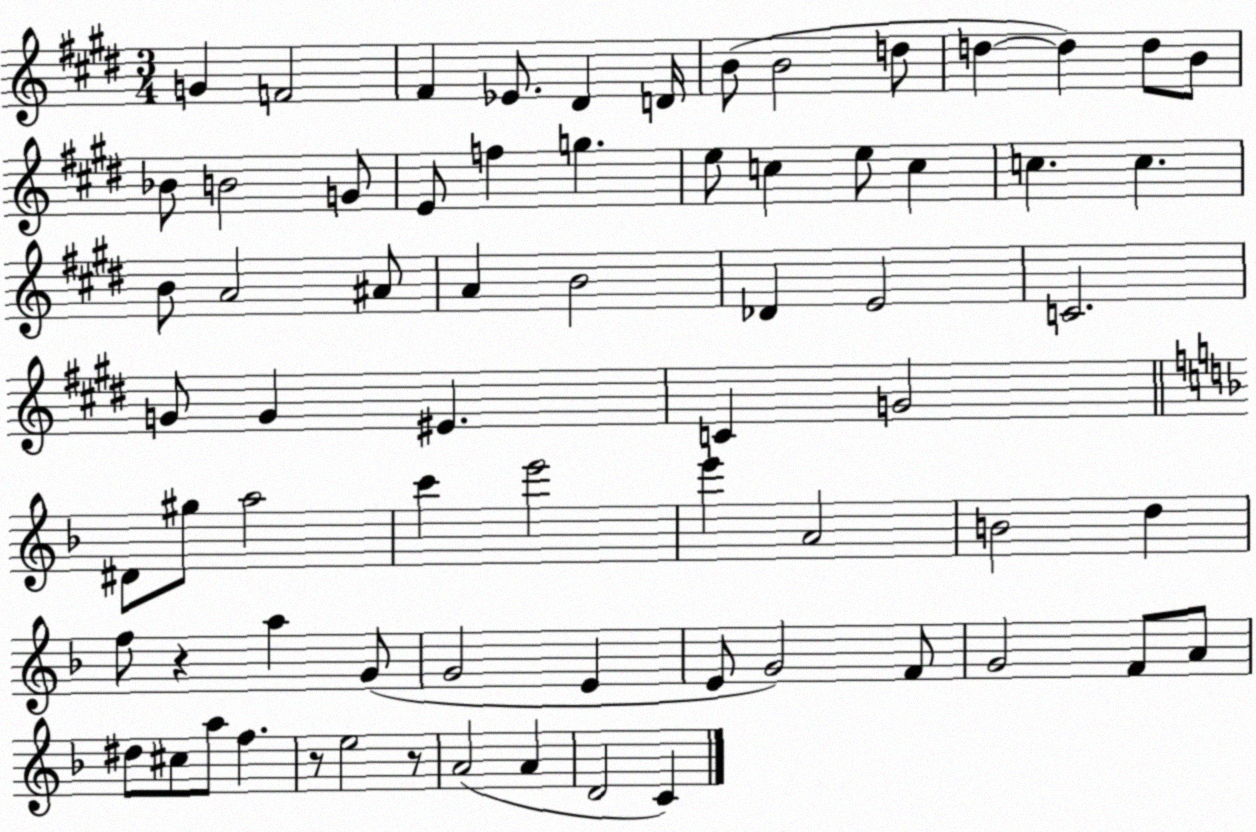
X:1
T:
M:3/4
L:1/8
K:E
=G2 =F4 | F2 _E3/2 D2 =D/2 | (B B4 =d | =d2- =d2) =d B |
_B =B4 =G | E =f2 =g3 | e =c2 e =c2 | =c3 =c3 |
B A4 ^A | A2 B4 | _D2 E4 | =C6 |
=G =G2 ^E3 | =C2 =G4 ||
K:Dm
^D ^g a4 | c'2 e'4 | e'2 A4 | =B4 d2 |
f z2 a2 (G | G4 E2 | E G4) F | G4 F A |
^d ^c a f3 | z e4 z | (A4 A2 | D4 C2) |]